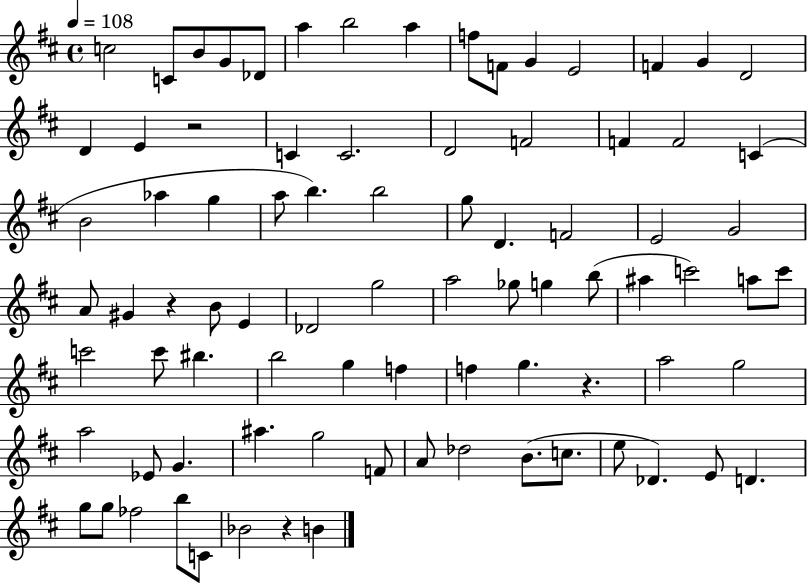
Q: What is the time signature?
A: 4/4